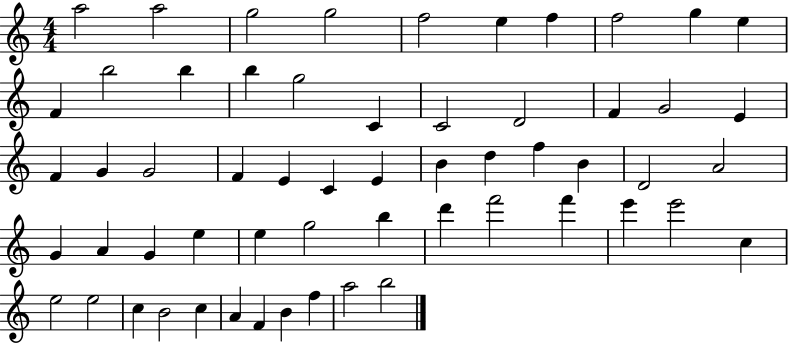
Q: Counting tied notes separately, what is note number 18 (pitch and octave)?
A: D4